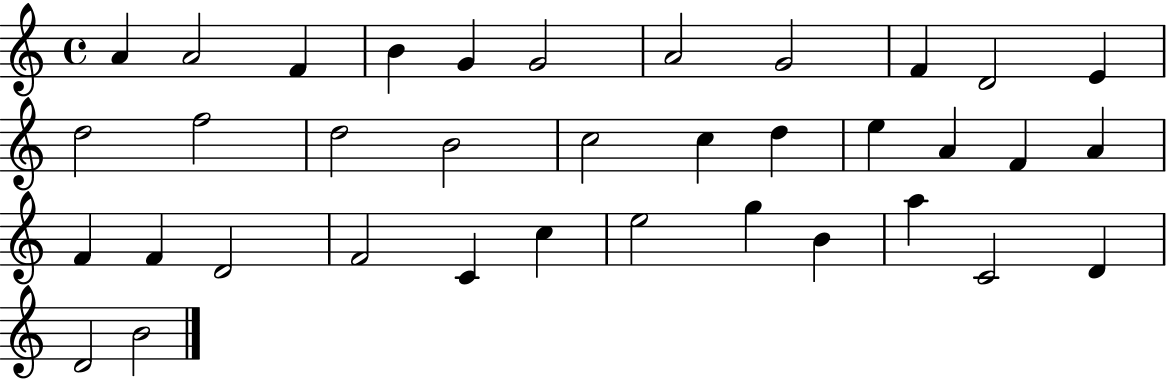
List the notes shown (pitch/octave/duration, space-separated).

A4/q A4/h F4/q B4/q G4/q G4/h A4/h G4/h F4/q D4/h E4/q D5/h F5/h D5/h B4/h C5/h C5/q D5/q E5/q A4/q F4/q A4/q F4/q F4/q D4/h F4/h C4/q C5/q E5/h G5/q B4/q A5/q C4/h D4/q D4/h B4/h